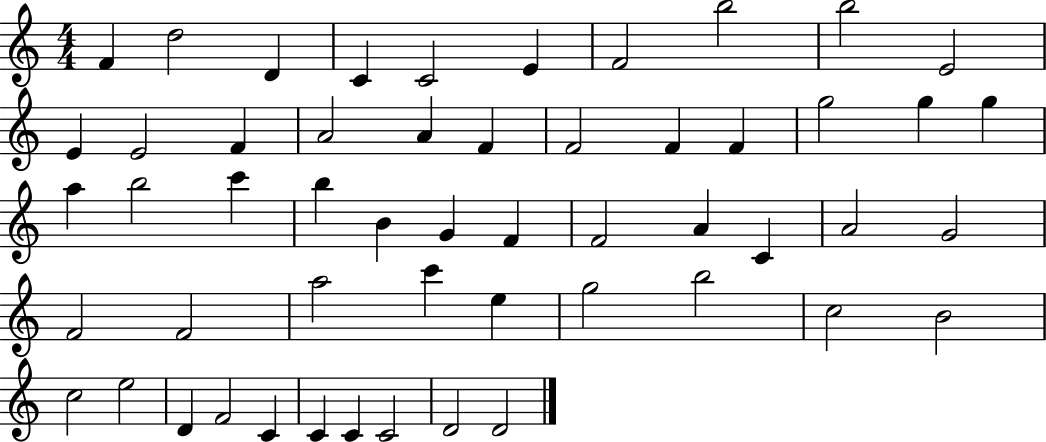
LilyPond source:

{
  \clef treble
  \numericTimeSignature
  \time 4/4
  \key c \major
  f'4 d''2 d'4 | c'4 c'2 e'4 | f'2 b''2 | b''2 e'2 | \break e'4 e'2 f'4 | a'2 a'4 f'4 | f'2 f'4 f'4 | g''2 g''4 g''4 | \break a''4 b''2 c'''4 | b''4 b'4 g'4 f'4 | f'2 a'4 c'4 | a'2 g'2 | \break f'2 f'2 | a''2 c'''4 e''4 | g''2 b''2 | c''2 b'2 | \break c''2 e''2 | d'4 f'2 c'4 | c'4 c'4 c'2 | d'2 d'2 | \break \bar "|."
}